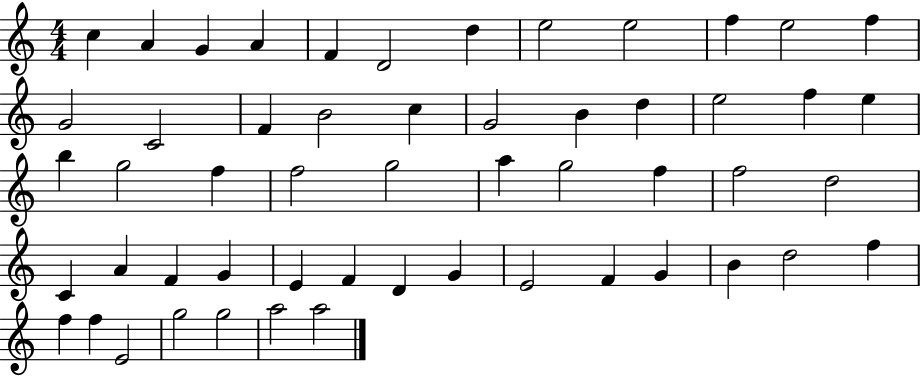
X:1
T:
M:4/4
L:1/8
K:C
c2 A2 G2 A2 | F2 D4 d2 | e4 e4 | f2 e4 f2 |
G4 C4 | F2 B4 c2 | G4 B2 d2 | e4 f2 e2 |
b2 g4 f2 | f4 g4 | a2 g4 f2 | f4 d4 |
C2 A2 F2 G2 | E2 F2 D2 G2 | E4 F2 G2 | B2 d4 f2 |
f2 f2 E4 | g4 g4 | a4 a4 |]